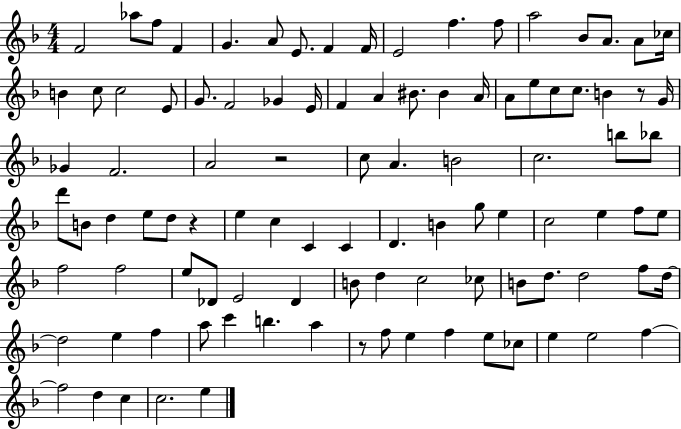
X:1
T:
M:4/4
L:1/8
K:F
F4 _a f F2 | G3 A E3/2 F2 F/2 | E4 f3 f | a4 B A3/2 A _c/2 |
=B2 c c4 E | G3/2 F4 _G2 E/2 | F2 A2 ^B3/2 ^B2 A/2 | A e c c3/2 =B2 z G/2 |
_G2 F6 | A4 z4 | c A3 =B4 | c6 =b _b |
d' =B d2 e d z2 | e2 c2 C2 C2 | D3 =B2 g e2 | c4 e2 f e |
f4 f4 | e _D E4 _D2 | =B d2 c4 _c | =B d3/2 d4 f d/2- |
d4 e2 f2 | a c'2 =b3 a2 | z f e2 f2 e _c | e2 e4 f2- |
f4 d2 c2 | c6 e2 |]